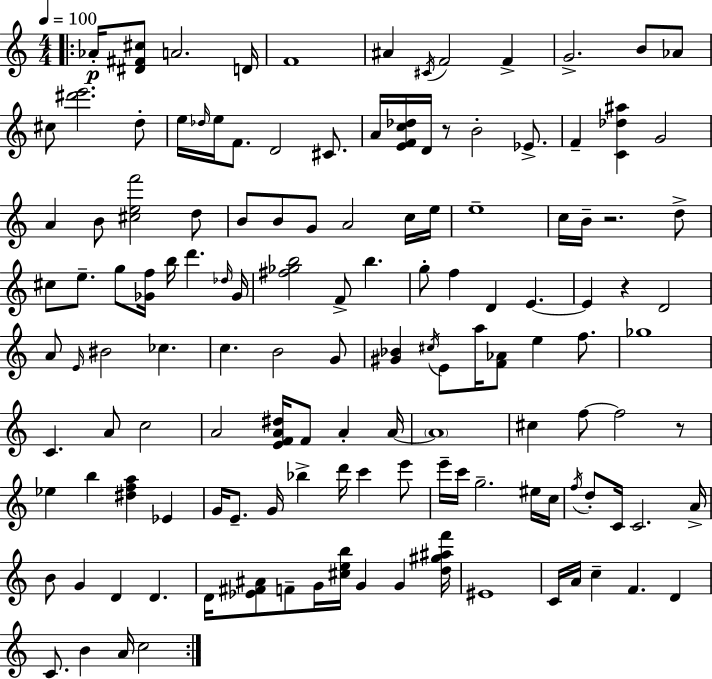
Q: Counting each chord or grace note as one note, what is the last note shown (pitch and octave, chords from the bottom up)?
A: C5